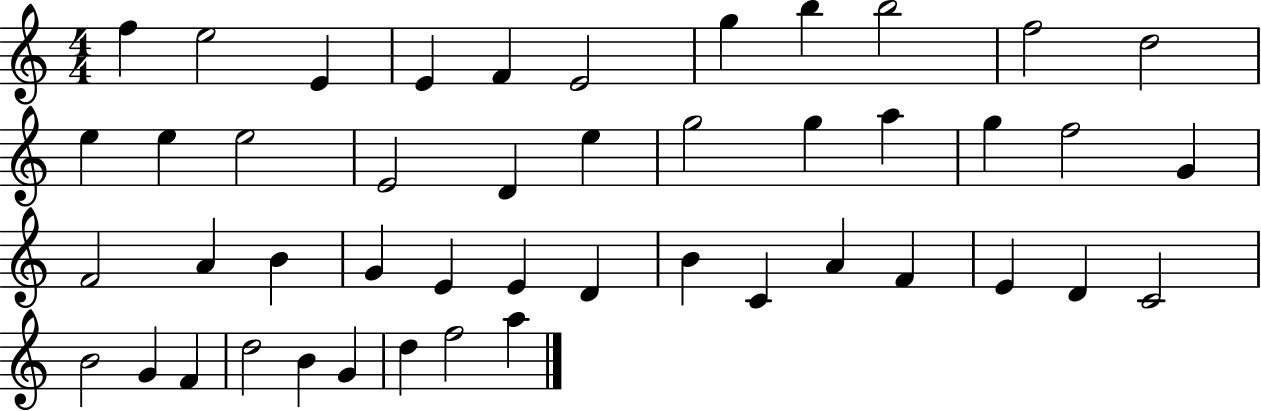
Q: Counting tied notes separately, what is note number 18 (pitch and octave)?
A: G5